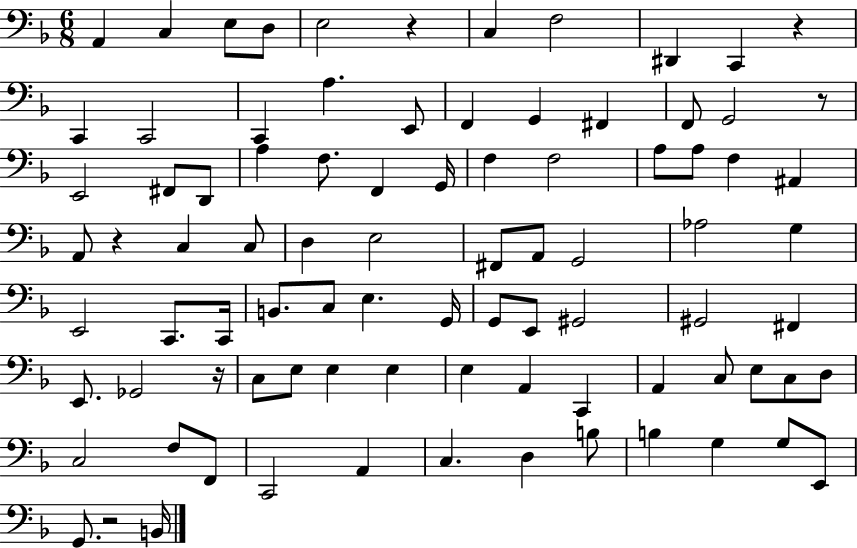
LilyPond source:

{
  \clef bass
  \numericTimeSignature
  \time 6/8
  \key f \major
  a,4 c4 e8 d8 | e2 r4 | c4 f2 | dis,4 c,4 r4 | \break c,4 c,2 | c,4 a4. e,8 | f,4 g,4 fis,4 | f,8 g,2 r8 | \break e,2 fis,8 d,8 | a4 f8. f,4 g,16 | f4 f2 | a8 a8 f4 ais,4 | \break a,8 r4 c4 c8 | d4 e2 | fis,8 a,8 g,2 | aes2 g4 | \break e,2 c,8. c,16 | b,8. c8 e4. g,16 | g,8 e,8 gis,2 | gis,2 fis,4 | \break e,8. ges,2 r16 | c8 e8 e4 e4 | e4 a,4 c,4 | a,4 c8 e8 c8 d8 | \break c2 f8 f,8 | c,2 a,4 | c4. d4 b8 | b4 g4 g8 e,8 | \break g,8. r2 b,16 | \bar "|."
}